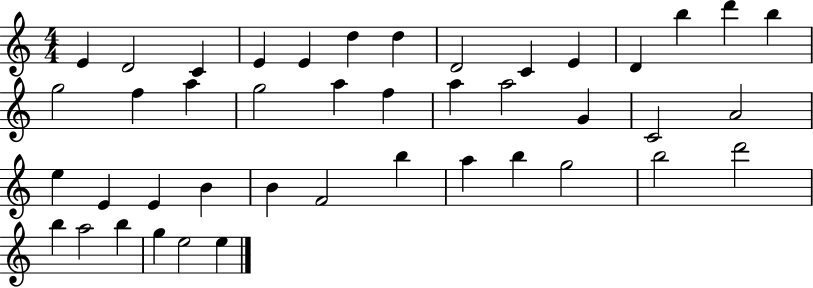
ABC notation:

X:1
T:
M:4/4
L:1/8
K:C
E2 D4 C2 | E2 E2 d2 d2 | D4 C2 E2 | D2 b2 d'2 b2 |
g4 f2 a2 | g4 a2 f2 | a2 a4 G2 | C4 A4 |
e2 E2 E2 B2 | B2 F4 b2 | a2 b2 g4 | b4 d'4 |
b2 a4 b2 | g2 e4 e2 |]